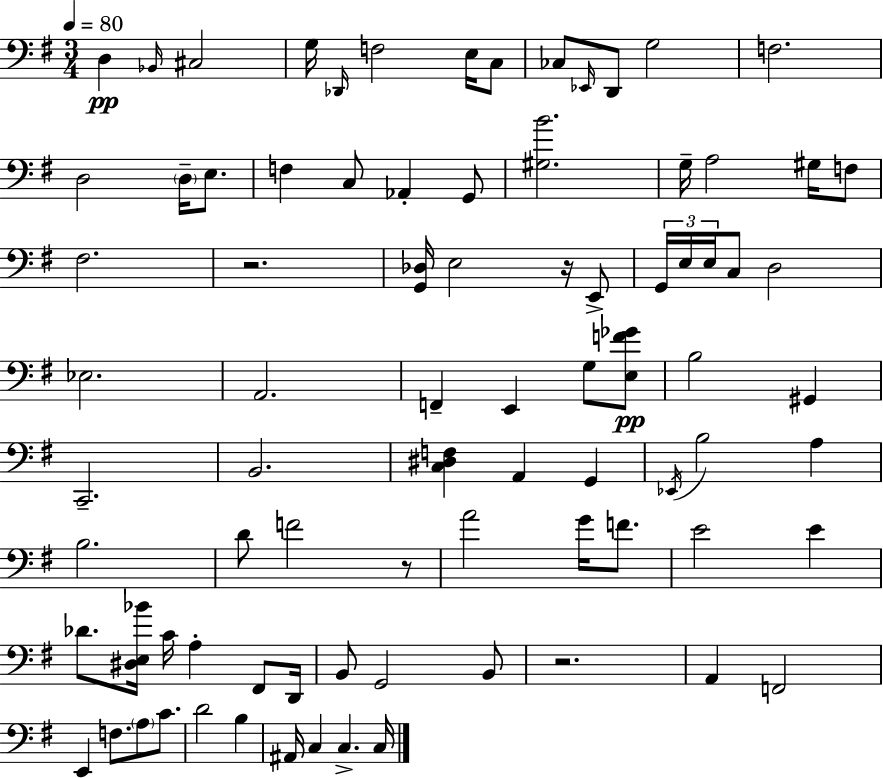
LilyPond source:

{
  \clef bass
  \numericTimeSignature
  \time 3/4
  \key g \major
  \tempo 4 = 80
  d4\pp \grace { bes,16 } cis2 | g16 \grace { des,16 } f2 e16 c8 | ces8 \grace { ees,16 } d,8 g2 | f2. | \break d2 \parenthesize d16-- e8. | f4 c8 aes,4-. g,8 | <gis b'>2. | g16-- a2 gis16 f8 | \break fis2. | r2. | <g, des>16 e2 r16 e,8-> | \tuplet 3/2 { g,16 e16 e16 } c8 d2 | \break ees2. | a,2. | f,4-- e,4 g8 <e f' ges'>8\pp | b2 gis,4 | \break c,2.-- | b,2. | <c dis f>4 a,4 g,4 | \acciaccatura { ees,16 } b2 a4 | \break b2. | d'8 f'2 r8 | a'2 g'16 f'8. | e'2 e'4 | \break des'8. <dis e bes'>16 c'16 a4-. fis,8 d,16 | b,8 g,2 b,8 | r2. | a,4 f,2 | \break e,4 f8. \parenthesize a8 c'8. | d'2 b4 | ais,16 c4 c4.-> c16 | \bar "|."
}